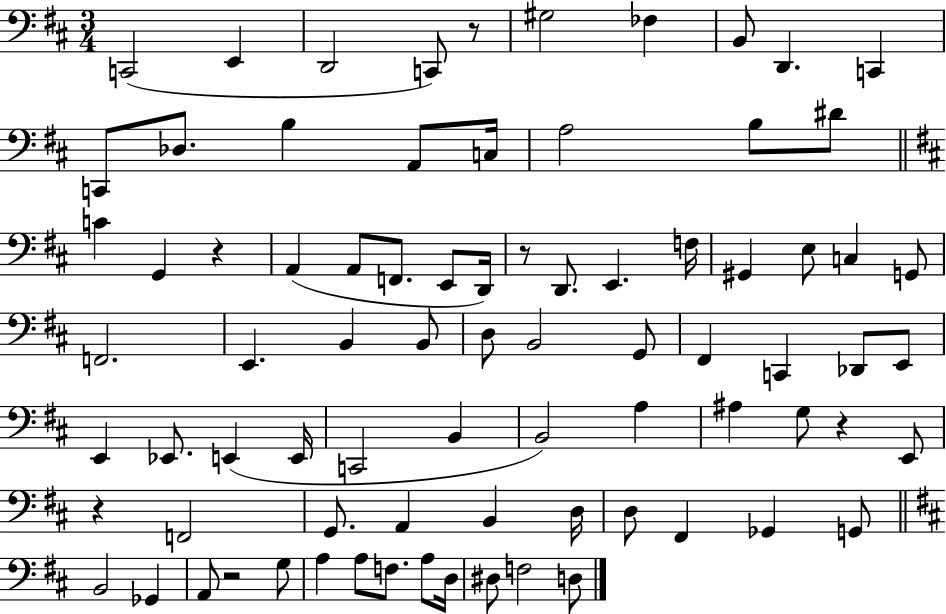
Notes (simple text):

C2/h E2/q D2/h C2/e R/e G#3/h Fb3/q B2/e D2/q. C2/q C2/e Db3/e. B3/q A2/e C3/s A3/h B3/e D#4/e C4/q G2/q R/q A2/q A2/e F2/e. E2/e D2/s R/e D2/e. E2/q. F3/s G#2/q E3/e C3/q G2/e F2/h. E2/q. B2/q B2/e D3/e B2/h G2/e F#2/q C2/q Db2/e E2/e E2/q Eb2/e. E2/q E2/s C2/h B2/q B2/h A3/q A#3/q G3/e R/q E2/e R/q F2/h G2/e. A2/q B2/q D3/s D3/e F#2/q Gb2/q G2/e B2/h Gb2/q A2/e R/h G3/e A3/q A3/e F3/e. A3/e D3/s D#3/e F3/h D3/e